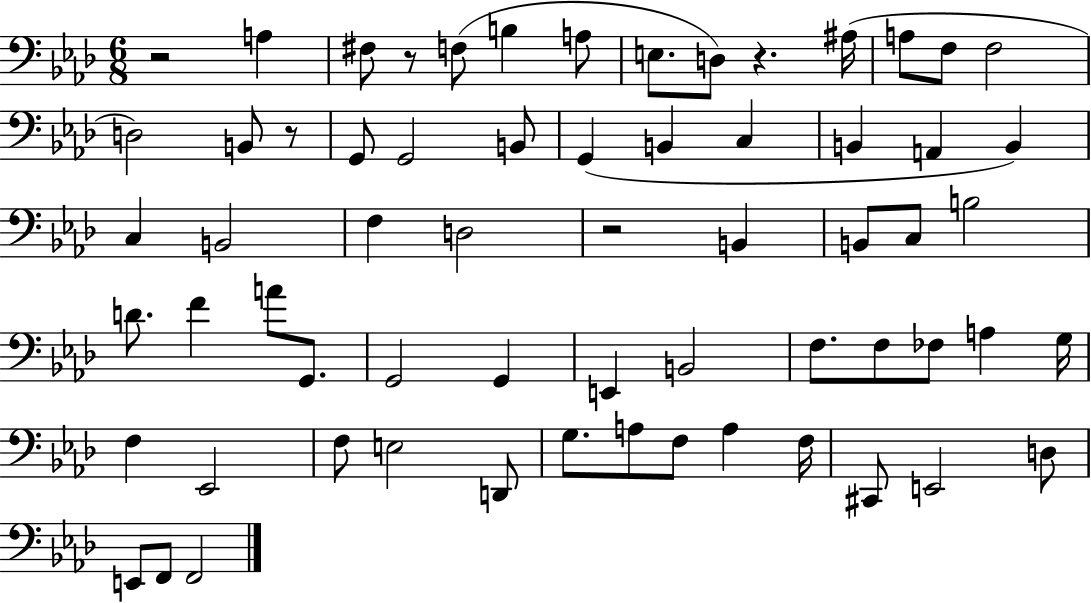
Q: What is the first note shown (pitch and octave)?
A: A3